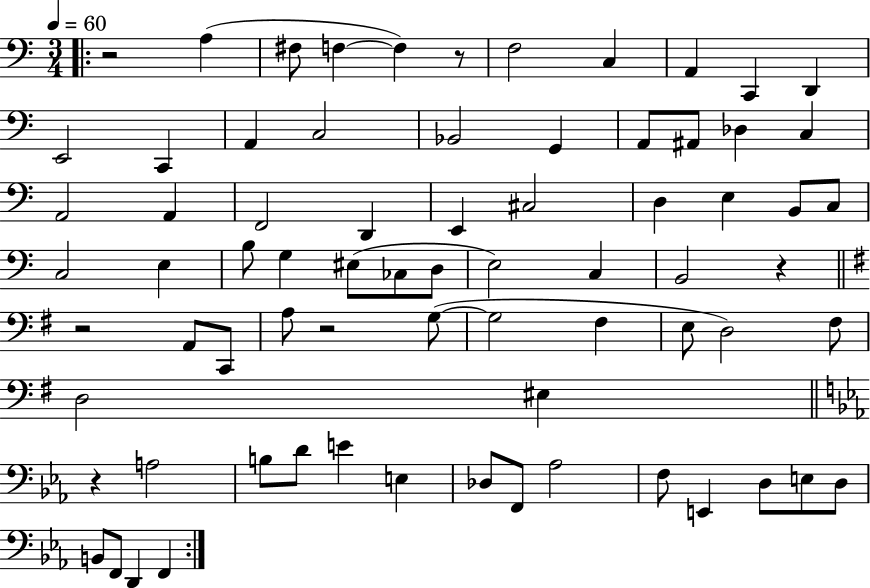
X:1
T:
M:3/4
L:1/8
Q:1/4=60
K:C clef=bass
|: z4 (A,2 | ^F, =F,2- =F,2) z | F,4 C,2 | A,,2 C,,2 D,,2 |
E,,4 C,,2 | A,,2 C,4 | _B,,4 G,,2 | A,, ^A,, _D,2 C,2 |
A,,4 A,,2 | F,,4 D,,2 | E,,2 ^C,4 | D,2 E,2 B,, C, |
C,4 E,2 | B, G,2 (^E, _C, D, | E,4) C,2 | B,,4 z2 ||
K:G clef=bass
z4 A,, C,, | A, z4 (G,- | G,4 F,2 | E, D,4) F, |
D,4 ^E,2 ||
K:Eb clef=bass
z2 =A,4 | =B, D =E2 =E,2 | _D, F,, A,4 | F, =E,,2 D, =E, D, |
=B,, F,, D,,2 F,,2 :|